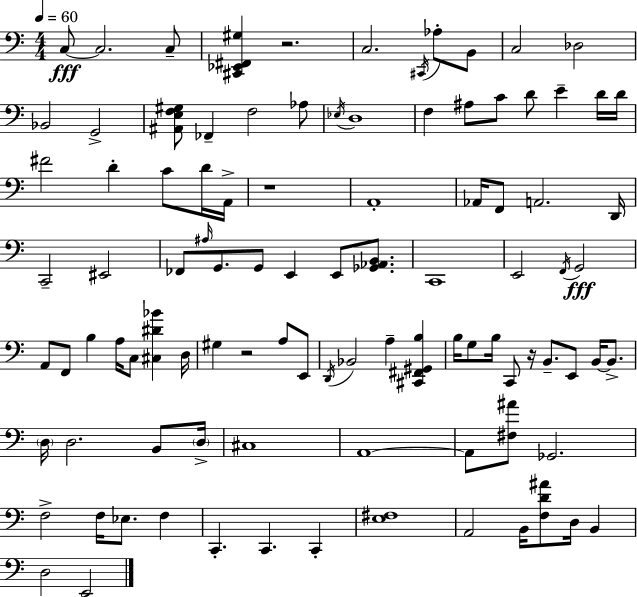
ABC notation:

X:1
T:
M:4/4
L:1/8
Q:1/4=60
K:C clef=bass
!fff!C,- C,6 !tenuto!C, | [^C,,_E,,^F,,^G,]2 z6 | C,6 {/^C,,/2} ._A, B,, | C,4 _D,4 |
_B,,4 !accent!G,,4 | [^A,,E,F,^G,] !tenuto!_F,,2 =F,4 _A, | {/_E,/2} D,8 | F,2 ^A, C D !tenuto!E2 D/2 D/2 |
^F4 .D2 C D/2 !accent!A,,/2 | z8 | .A,,8 | _A,,/2 F,, =A,,6 D,,/2 |
!tenuto!C,,4 ^E,,4 | _F,, {^A,/2} G,,3/2 G,, E,,2 E,, [_G,,_A,,B,,]3/2 | C,,8 | E,,4 {/F,,/2} !fff!G,,4 |
A,, F,, B,2 A,/2 C, [^C,^D_B]2 =D,/2 | ^G,2 z4 A, E,, | {/D,,/2} _B,,4 !tenuto!A,2 [^C,,^F,,^G,,=B,]2 | B,/2 G, B,/2 C,, z/2 !tenuto!B,,3/2 E,, B,,/2- !accent!B,,3/2 |
D,/2 D,6 B,, !accent!D,/2 | ^C,8 | A,,8- | A,, [^F,^A] _G,,6 |
!accent!F,4 F,/2 _E,3/2 F,2 | .C,,3 C,,3 .C,,2 | [E,^F,]8 | A,,4 B,,/2 [F,D^A] D,/2 B,,2 |
D,4 E,,4 |]